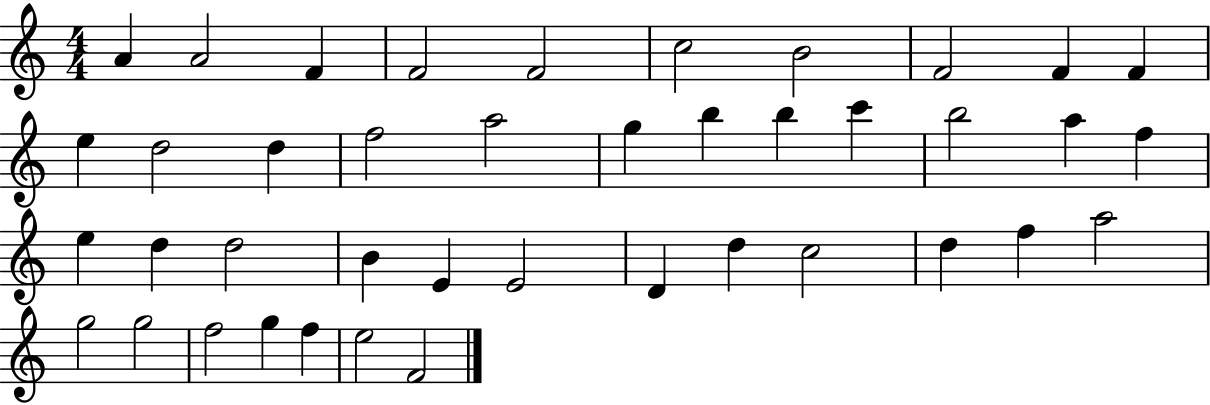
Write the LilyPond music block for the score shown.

{
  \clef treble
  \numericTimeSignature
  \time 4/4
  \key c \major
  a'4 a'2 f'4 | f'2 f'2 | c''2 b'2 | f'2 f'4 f'4 | \break e''4 d''2 d''4 | f''2 a''2 | g''4 b''4 b''4 c'''4 | b''2 a''4 f''4 | \break e''4 d''4 d''2 | b'4 e'4 e'2 | d'4 d''4 c''2 | d''4 f''4 a''2 | \break g''2 g''2 | f''2 g''4 f''4 | e''2 f'2 | \bar "|."
}